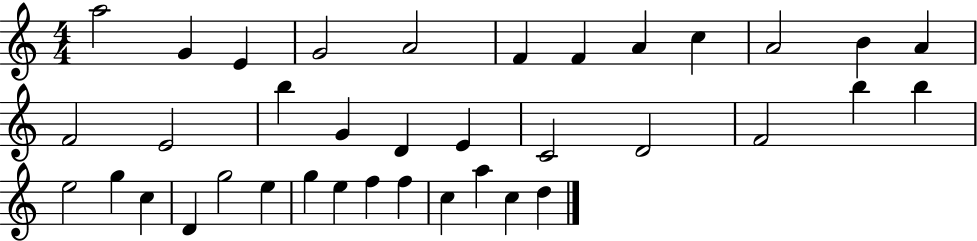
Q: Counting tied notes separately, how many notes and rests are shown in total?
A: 37